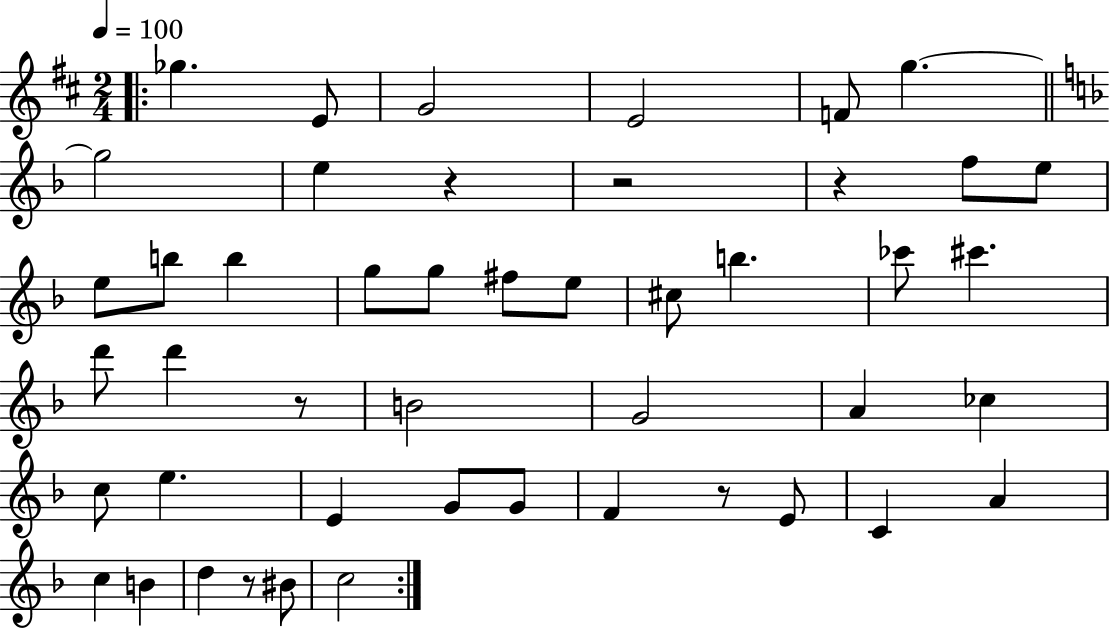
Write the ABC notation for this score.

X:1
T:
M:2/4
L:1/8
Q:1/4=100
K:D
|: _g3 E | G4 | E4 | =F g3- ||
K:Dm
g4 | e2 z2 | z4 | z2 f e |
e =b =b2 | g g ^f e | ^c =b3 | _c' ^c'3 |
d' d'2 z | =B4 | G4 | A2 _c2 |
c e3 | E2 G G | F2 z E | C2 A2 |
c2 =B2 | d2 z ^B | c4 :|